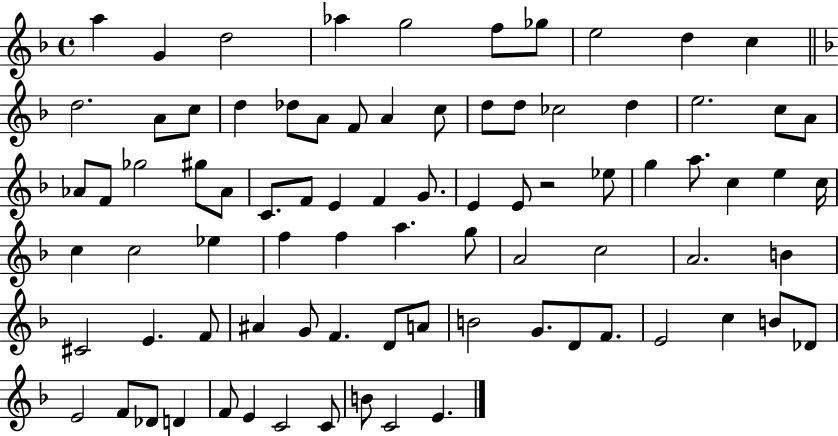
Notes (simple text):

A5/q G4/q D5/h Ab5/q G5/h F5/e Gb5/e E5/h D5/q C5/q D5/h. A4/e C5/e D5/q Db5/e A4/e F4/e A4/q C5/e D5/e D5/e Cb5/h D5/q E5/h. C5/e A4/e Ab4/e F4/e Gb5/h G#5/e Ab4/e C4/e. F4/e E4/q F4/q G4/e. E4/q E4/e R/h Eb5/e G5/q A5/e. C5/q E5/q C5/s C5/q C5/h Eb5/q F5/q F5/q A5/q. G5/e A4/h C5/h A4/h. B4/q C#4/h E4/q. F4/e A#4/q G4/e F4/q. D4/e A4/e B4/h G4/e. D4/e F4/e. E4/h C5/q B4/e Db4/e E4/h F4/e Db4/e D4/q F4/e E4/q C4/h C4/e B4/e C4/h E4/q.